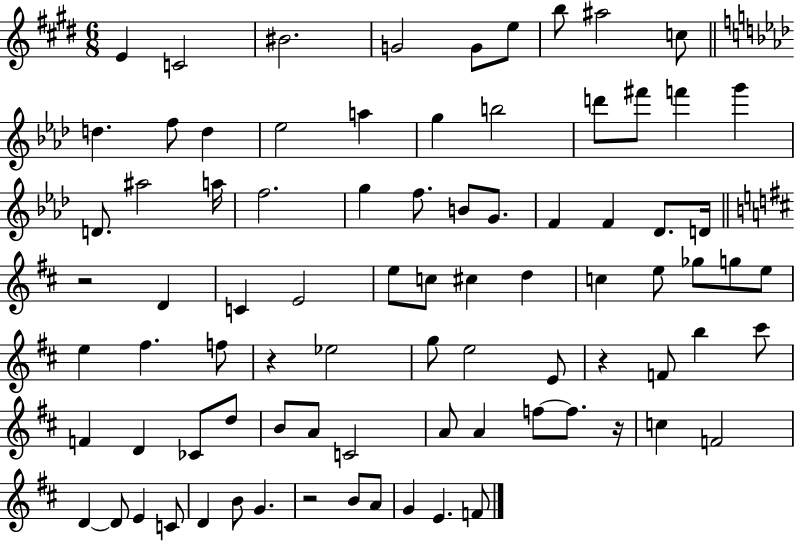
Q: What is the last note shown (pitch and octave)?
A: F4